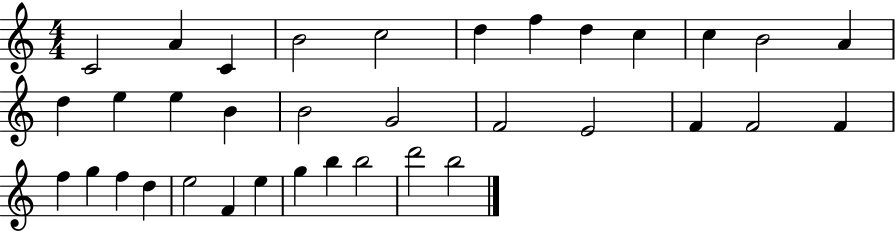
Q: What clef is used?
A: treble